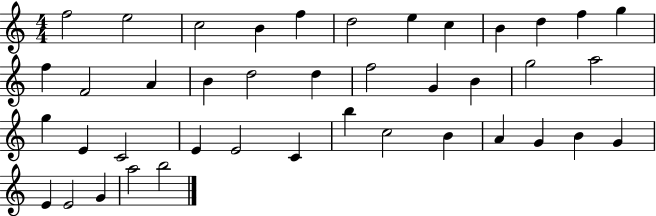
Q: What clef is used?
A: treble